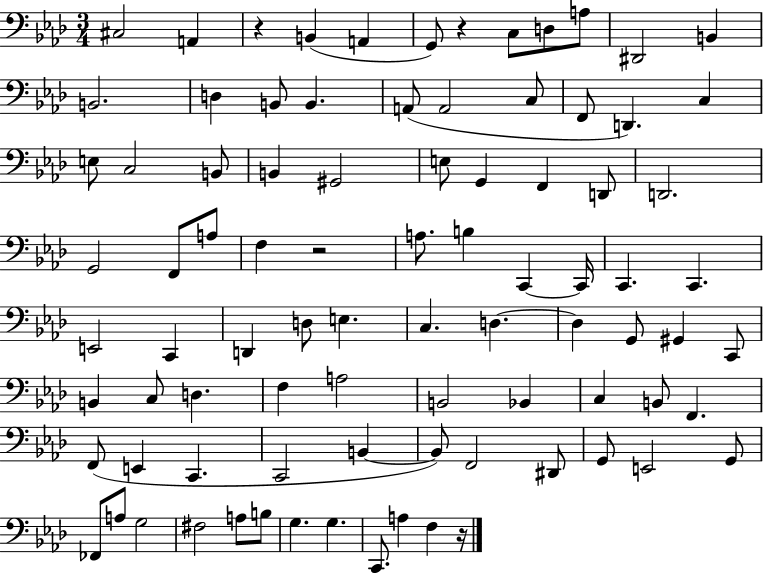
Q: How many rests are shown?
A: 4